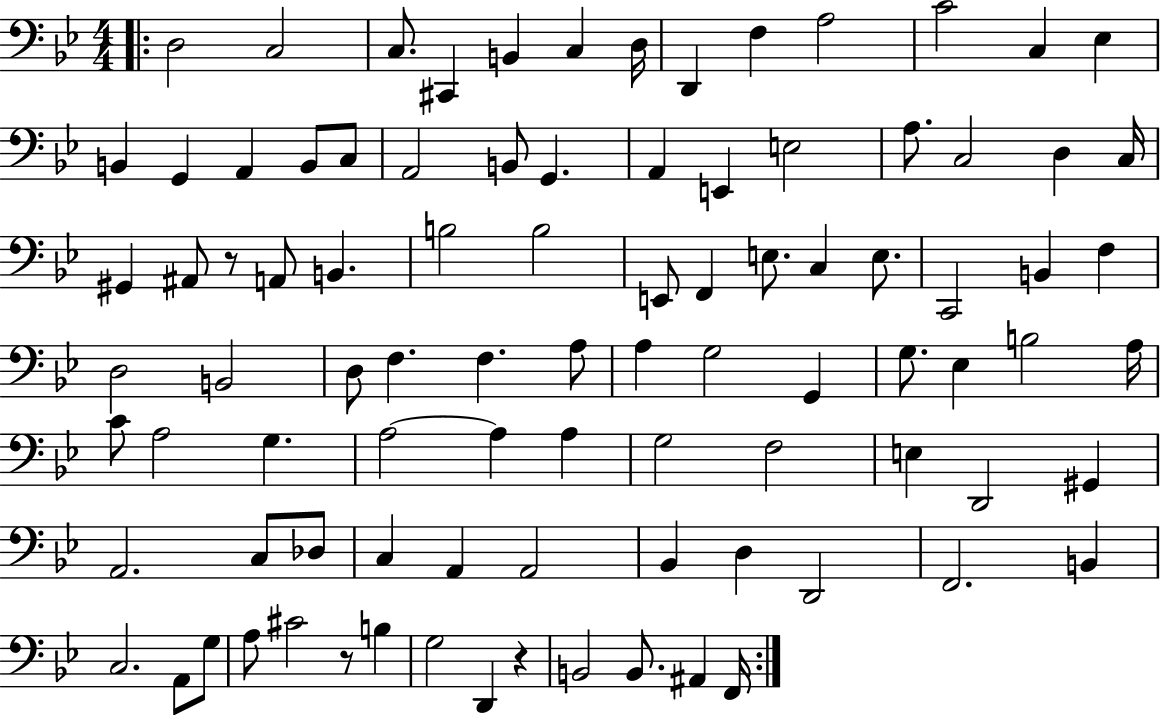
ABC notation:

X:1
T:
M:4/4
L:1/8
K:Bb clef=bass
|: D,4 C,4 | C,3/2 ^C,,2 =B,,2 =C,2 D,/2 | D,,2 F,2 A,4 | C4 C,2 E,2 |
=B,,2 G,,2 A,,2 =B,, C, | A,,4 =B,, G,,3 | A,,2 =E,,2 =E,4 | A,3/2 C,4 D,2 C,/2 |
^G,,2 ^A,, z =A,, =B,,3 | =B,4 =B,4 | =E,, F,,2 =E,3/2 C,2 =E,3/2 | C,,4 =B,,2 F,2 |
D,4 =B,,4 | D, F,3 F,3 A, | A,2 G,4 G,,2 | G,3/2 E,2 =B,4 A,/2 |
C A,4 G,3 | A,4- A,2 A,2 | G,4 F,4 | =E,2 D,,4 ^G,,2 |
A,,6 C, _D, | C,2 A,,2 A,,4 | B,,2 D,2 D,,4 | F,,6 =B,,2 |
C,6 A,, G, | A, ^C4 z =B,2 | G,4 D,,2 z2 | =B,,4 =B,,3/2 ^A,,2 F,,/2 :|